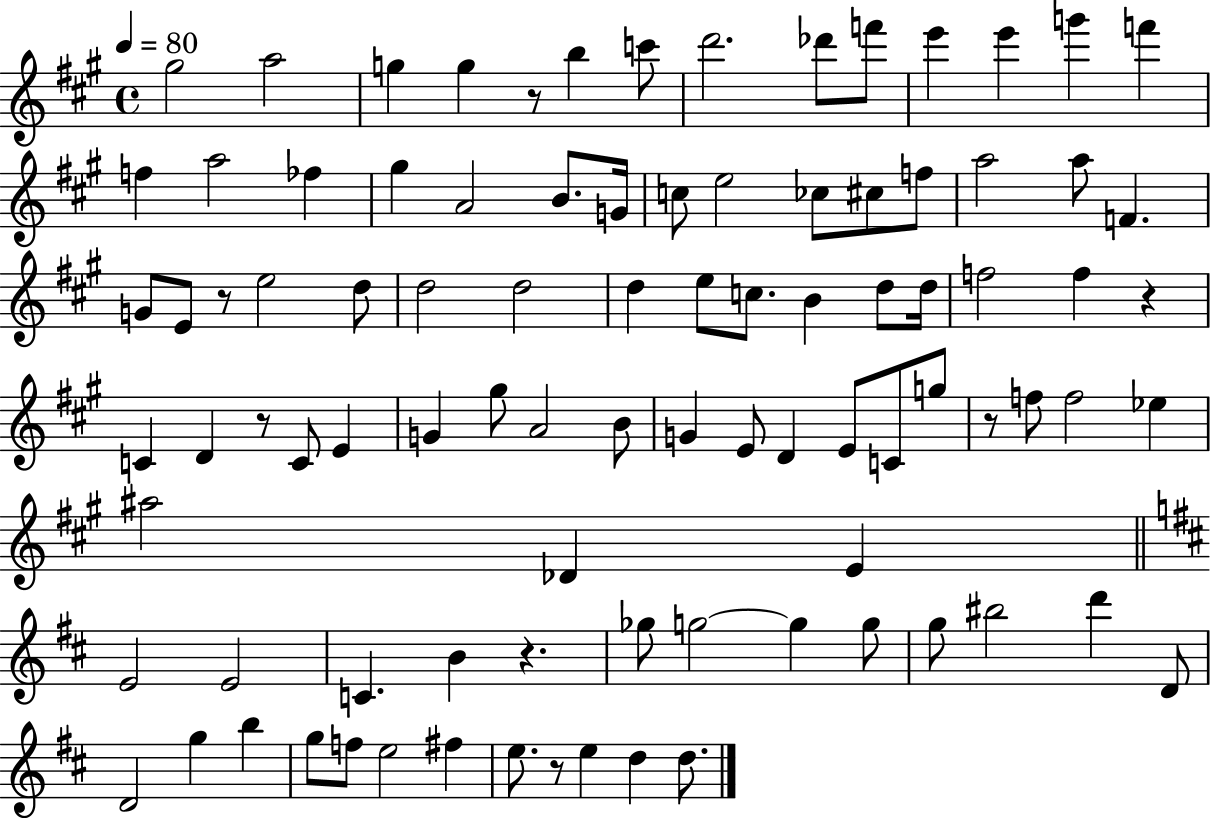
X:1
T:
M:C
L:1/8
Q:1/4=80
K:A
g4 a4 | =g2 =g2 z b2 =c' | d'6 _d' =f' | e'2 e'2 =g'2 =f'2 |
=f2 a4 _f2 | g2 A4 B3/2 =G/2 | =c e4 _c ^c =f | a4 a =F3 |
=G E z e4 d | d4 d4 | d2 e =c3/2 B2 d d/2 | =f4 =f2 z2 |
=C2 D2 z =C E2 | =G2 ^g A4 B | =G2 E D2 E =C =g | z =f =f4 _e2 |
^a4 _D2 E2 ||
K:Bm
E4 E4 | =C3 B2 z3 | _g =g4- =g2 =g | g ^b4 d'2 D |
D4 g2 b2 | g =f e4 ^f2 | e3/2 z e2 d2 d3/2 |]